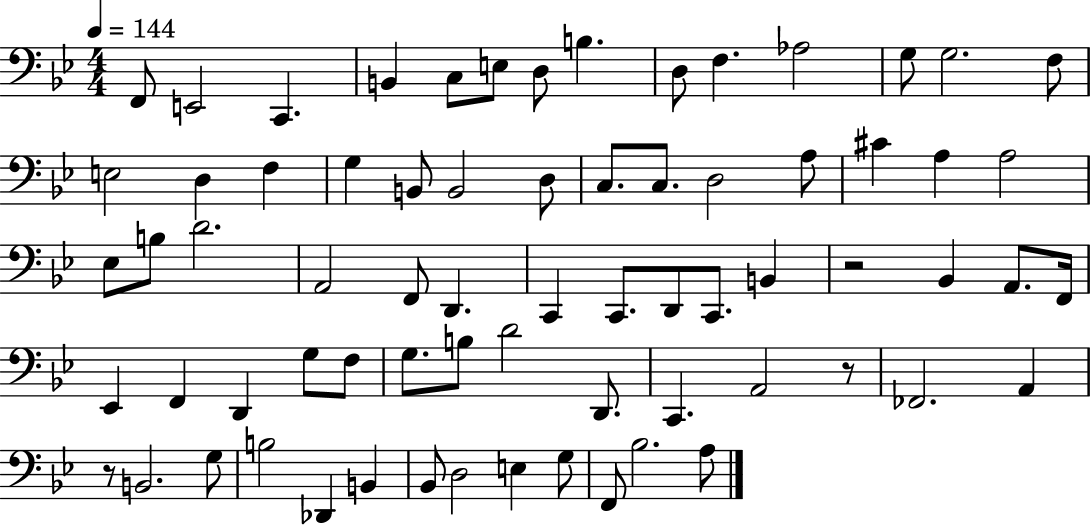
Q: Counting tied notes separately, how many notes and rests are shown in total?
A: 70